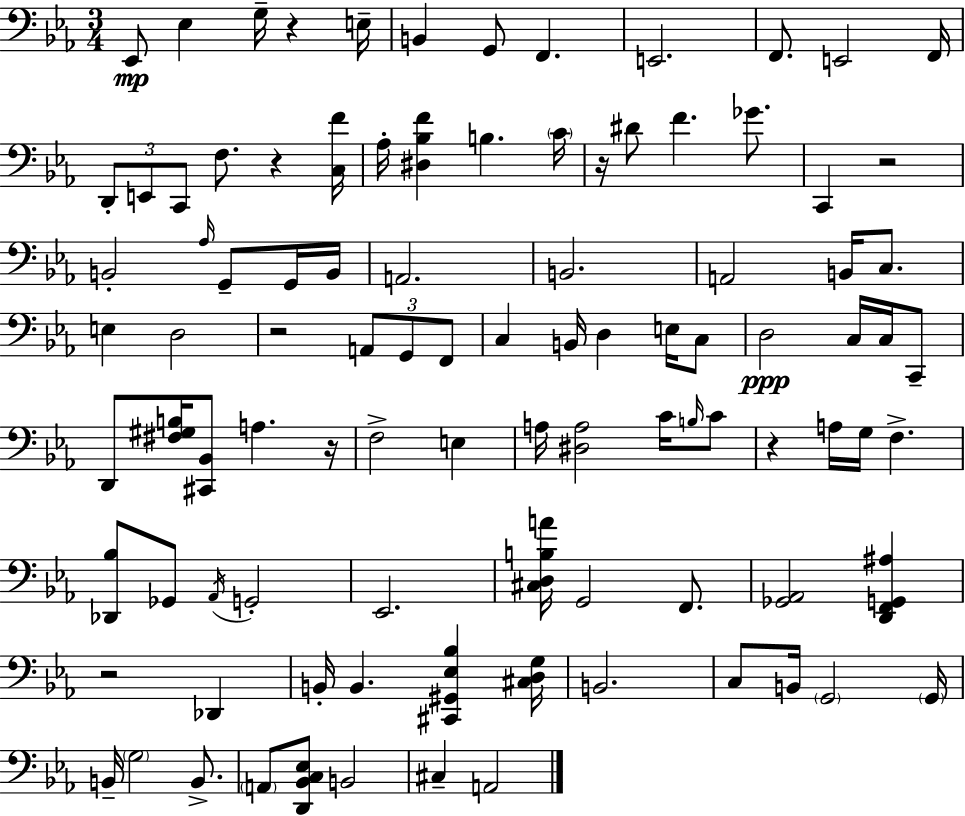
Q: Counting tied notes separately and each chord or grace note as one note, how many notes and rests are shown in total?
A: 98